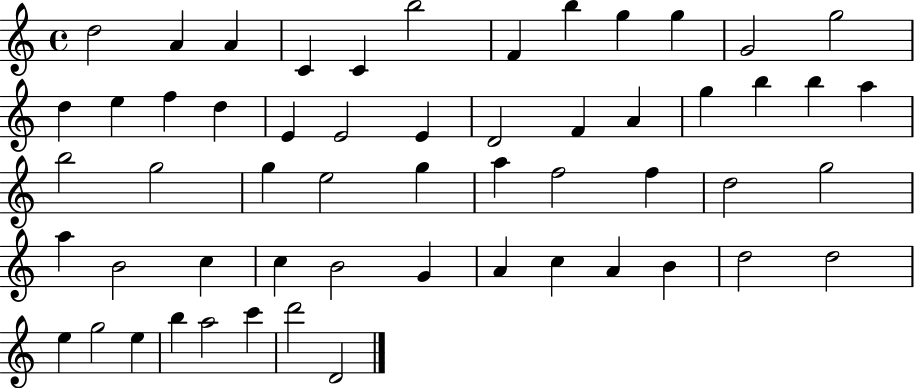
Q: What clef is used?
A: treble